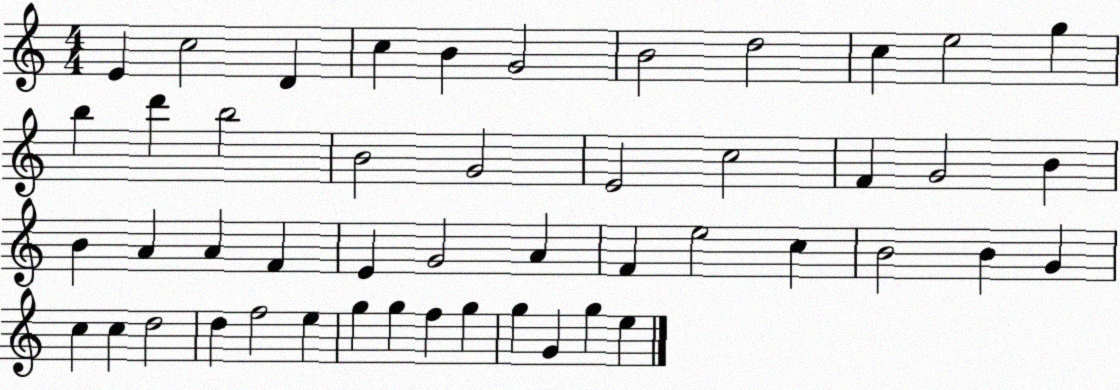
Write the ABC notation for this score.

X:1
T:
M:4/4
L:1/8
K:C
E2 c4 D2 | c2 B2 G4 | B4 d4 | c2 e4 g2 |
b2 d'2 b4 | B4 G4 | E4 c4 | F2 G4 B2 |
B2 A2 A2 F2 | E2 G4 A2 | F2 e4 c2 | B4 B2 G2 |
c2 c2 d4 | d2 f4 e2 | g2 g2 f2 g2 | g2 G2 g2 e2 |]